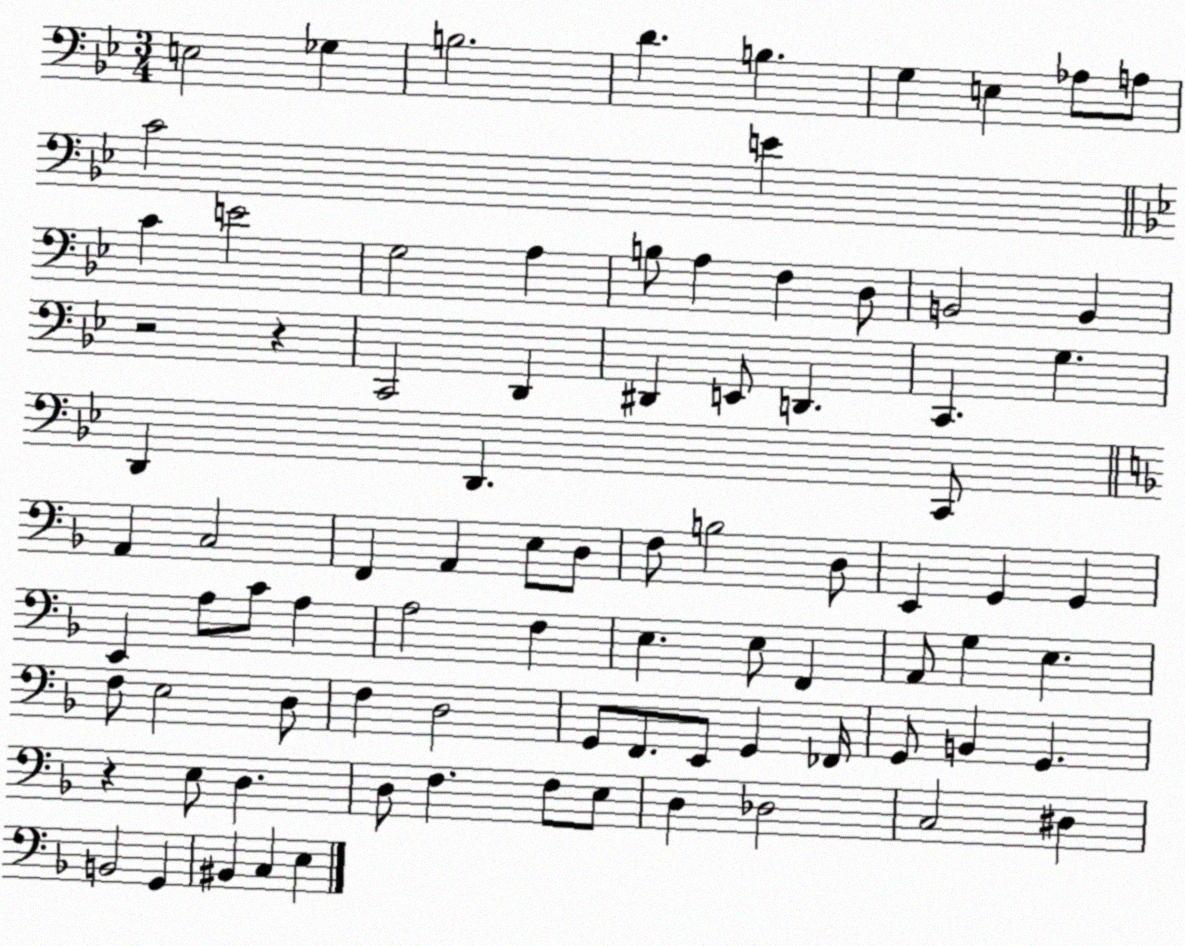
X:1
T:
M:3/4
L:1/8
K:Bb clef=bass
=E,4 _G,2 | =B,6 | D3 =B,3 | G,2 =E,2 _A, =A, |
C4 =E2 ||
K:Bb clef=bass
C2 =E4 | G,4 A,2 | =B, A,2 F,2 D, | =B,,4 =B,,2 |
z4 z2 | C,,4 D,,2 | ^D,,2 =E,, =D,,3 | C,,3 G,3 |
D,,2 D,,3 C,, ||
K:F clef=bass
A,,2 C,4 | F,,2 A,,2 E, D, | F, =B,4 D, | E,,2 G,,2 G,,2 |
E,,2 A, C A,2 | A,4 F,2 | E,3 E, F,,2 | A,, G,2 E,3 |
F, E,4 D, | F,2 D,4 | G,, F,,3/2 E,, G,,2 _F,,/2 | G,, =B,,2 G,,3 |
z2 E, D,3 | D, F,3 F, E, | D,2 _D,4 | C,4 ^D,2 |
=B,,4 G,,2 | ^B,,2 C,2 E,2 |]